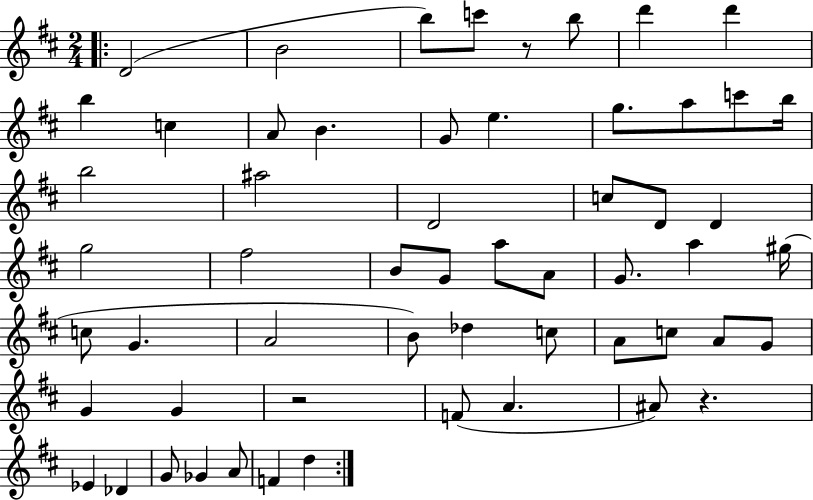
D4/h B4/h B5/e C6/e R/e B5/e D6/q D6/q B5/q C5/q A4/e B4/q. G4/e E5/q. G5/e. A5/e C6/e B5/s B5/h A#5/h D4/h C5/e D4/e D4/q G5/h F#5/h B4/e G4/e A5/e A4/e G4/e. A5/q G#5/s C5/e G4/q. A4/h B4/e Db5/q C5/e A4/e C5/e A4/e G4/e G4/q G4/q R/h F4/e A4/q. A#4/e R/q. Eb4/q Db4/q G4/e Gb4/q A4/e F4/q D5/q